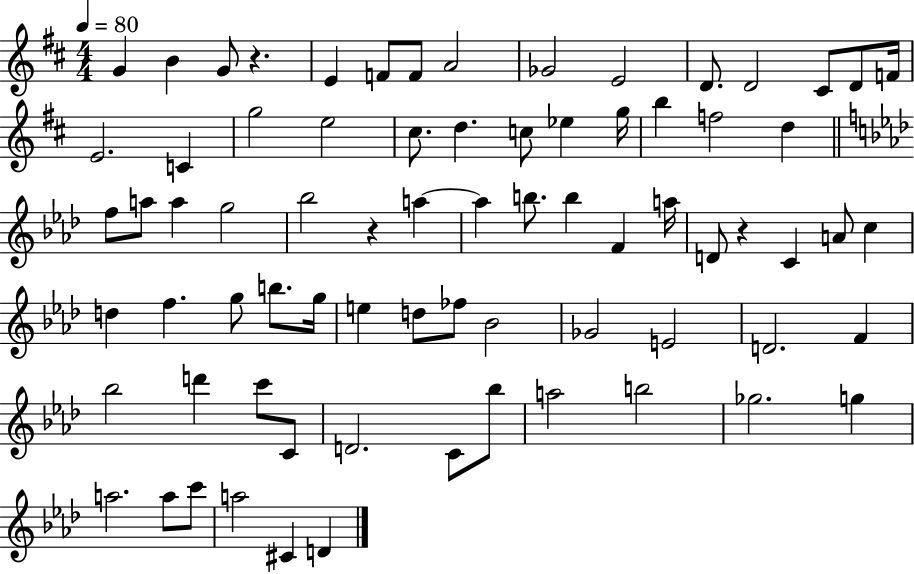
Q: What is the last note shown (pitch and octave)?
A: D4